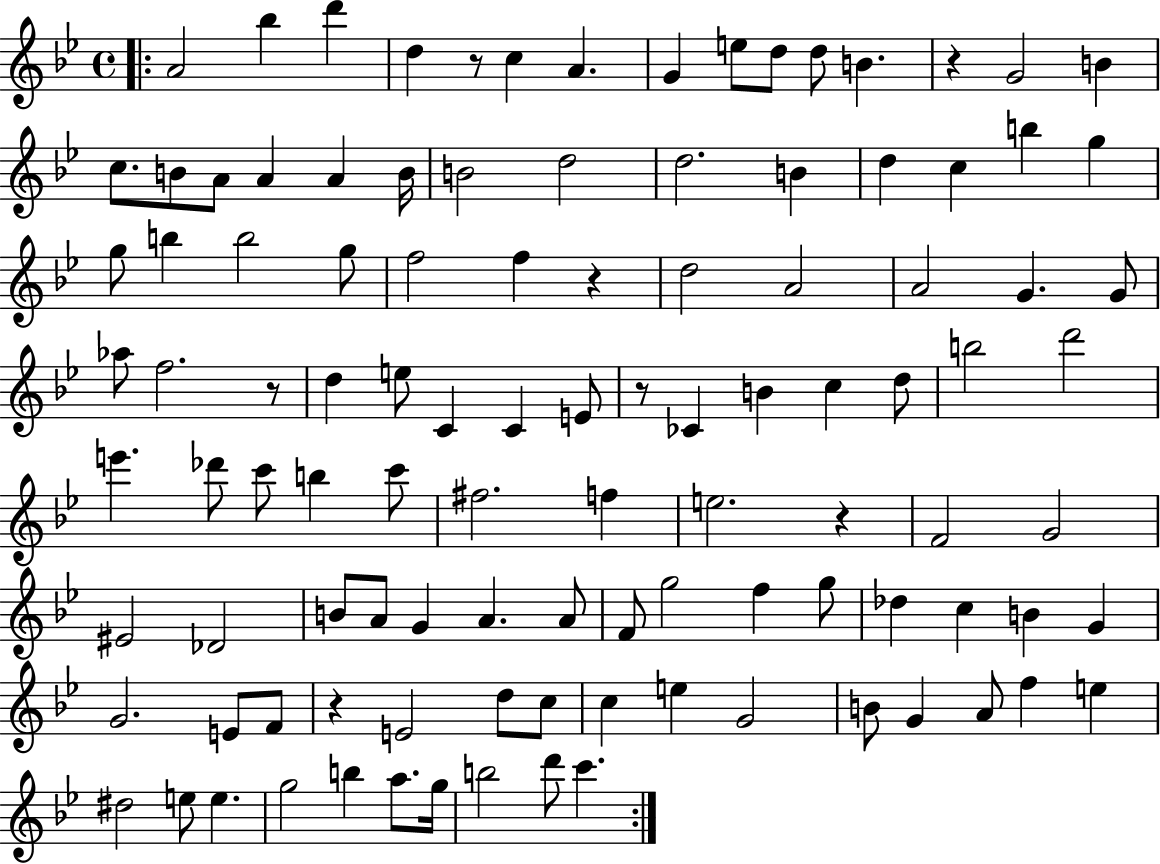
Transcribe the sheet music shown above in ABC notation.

X:1
T:
M:C
L:1/8
K:Bb
|: A4 b2 d'2 | d2 z c2 A3 | G2 =e d d =B3 | z2 G4 =B2 |
c3/2 =B A A2 A2 =B/2 | =B4 d4 | d6 =B2 | d2 c2 =b2 g2 |
g =b2 =b4 g | f4 f2 z2 | d4 A4 | A4 G3 G |
_a f6 z | d2 =e C2 C2 =E | z _C2 =B2 =c2 d | =b4 d'4 |
=e'3 _d' c' =b2 c' | ^f6 =f2 | =e6 z2 | F4 G4 |
^E4 _D4 | =B A G2 A3 A | F g4 f2 g | _d2 c2 =B2 G2 |
G6 =E F | z2 =E4 d c | c2 =e2 G4 | =B G2 A f2 =e2 |
^d4 =e =e3 | g4 =b2 a3/2 g/2 | =b4 d' c'3 :|